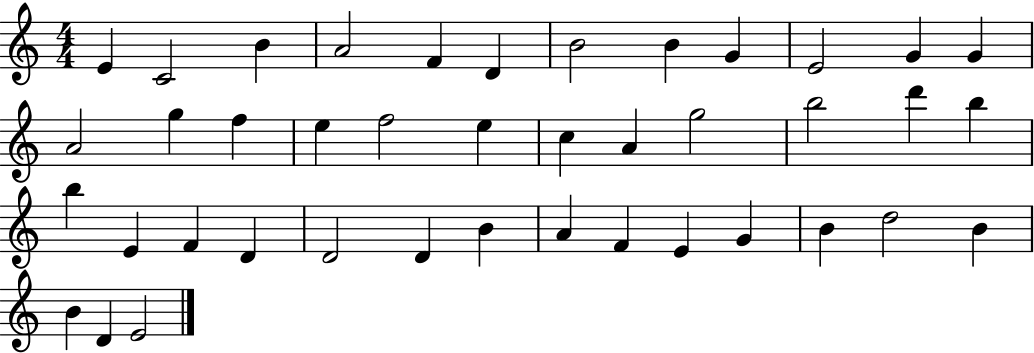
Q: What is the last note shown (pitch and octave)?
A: E4